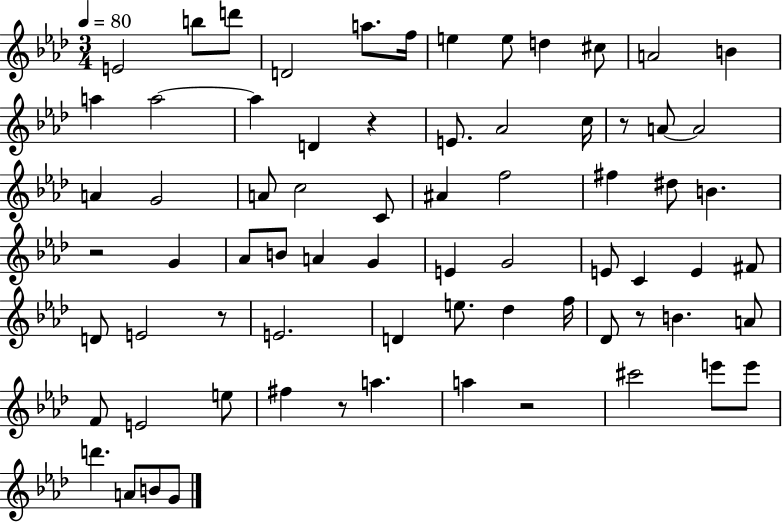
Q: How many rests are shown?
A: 7